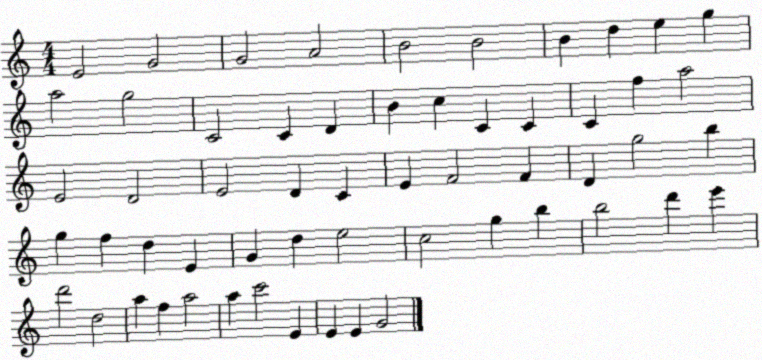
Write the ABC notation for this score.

X:1
T:
M:4/4
L:1/8
K:C
E4 G4 | G4 A4 | B4 B4 | B2 d2 e2 g2 |
a4 g4 | C4 C2 D2 | B2 c2 C2 C2 | C2 f2 a4 |
E4 D4 | E4 D2 C2 | E2 F4 F2 | D2 g4 b2 |
g2 f2 d2 E2 | G2 d2 e4 | c4 g2 b2 | b4 d'2 e'2 |
d'4 d4 | a2 f2 a4 | a2 c'4 E2 | E2 E2 G4 |]